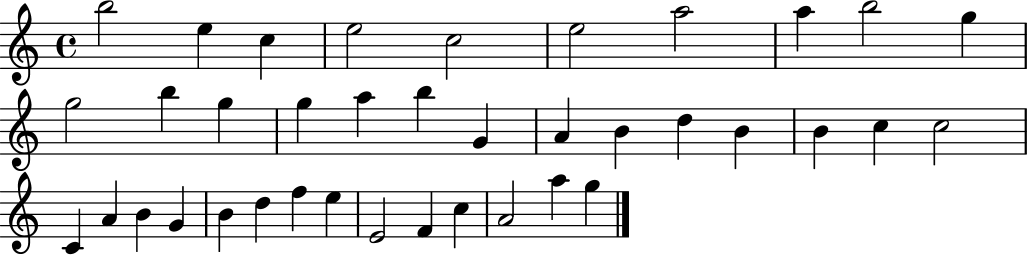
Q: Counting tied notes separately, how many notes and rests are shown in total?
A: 38